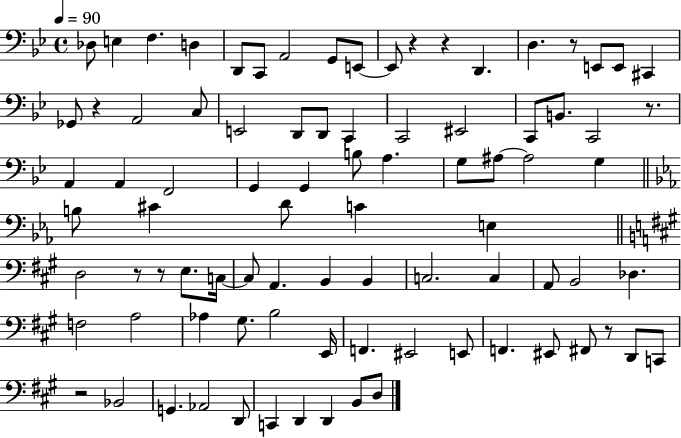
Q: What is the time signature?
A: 4/4